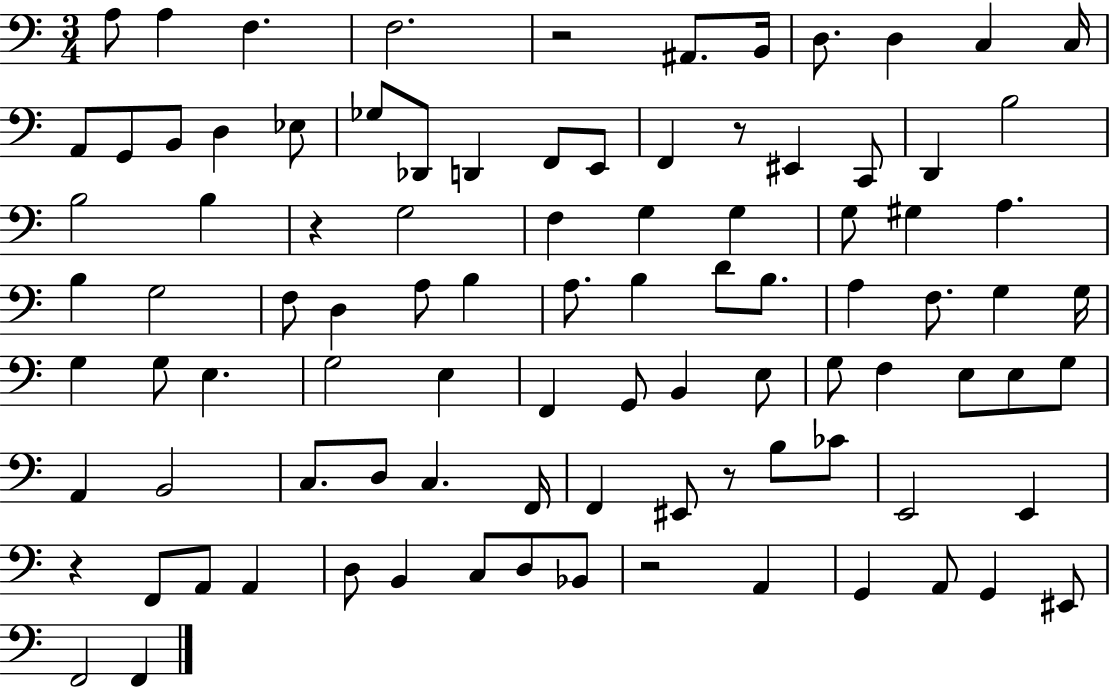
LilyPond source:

{
  \clef bass
  \numericTimeSignature
  \time 3/4
  \key c \major
  a8 a4 f4. | f2. | r2 ais,8. b,16 | d8. d4 c4 c16 | \break a,8 g,8 b,8 d4 ees8 | ges8 des,8 d,4 f,8 e,8 | f,4 r8 eis,4 c,8 | d,4 b2 | \break b2 b4 | r4 g2 | f4 g4 g4 | g8 gis4 a4. | \break b4 g2 | f8 d4 a8 b4 | a8. b4 d'8 b8. | a4 f8. g4 g16 | \break g4 g8 e4. | g2 e4 | f,4 g,8 b,4 e8 | g8 f4 e8 e8 g8 | \break a,4 b,2 | c8. d8 c4. f,16 | f,4 eis,8 r8 b8 ces'8 | e,2 e,4 | \break r4 f,8 a,8 a,4 | d8 b,4 c8 d8 bes,8 | r2 a,4 | g,4 a,8 g,4 eis,8 | \break f,2 f,4 | \bar "|."
}